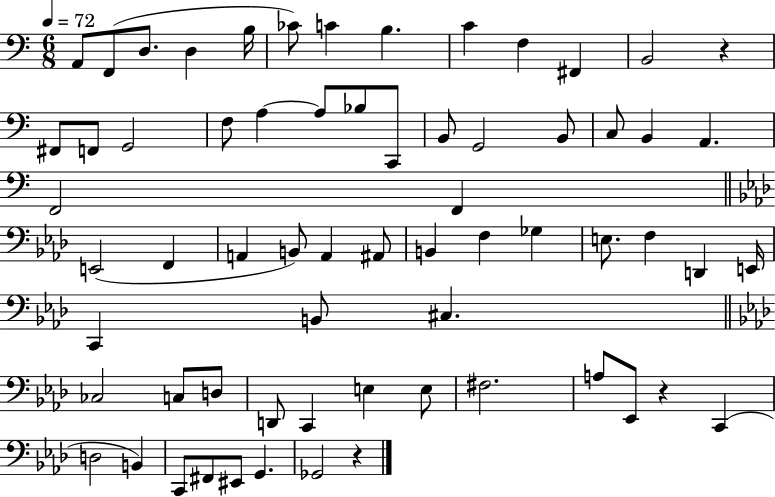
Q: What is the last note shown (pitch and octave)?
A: Gb2